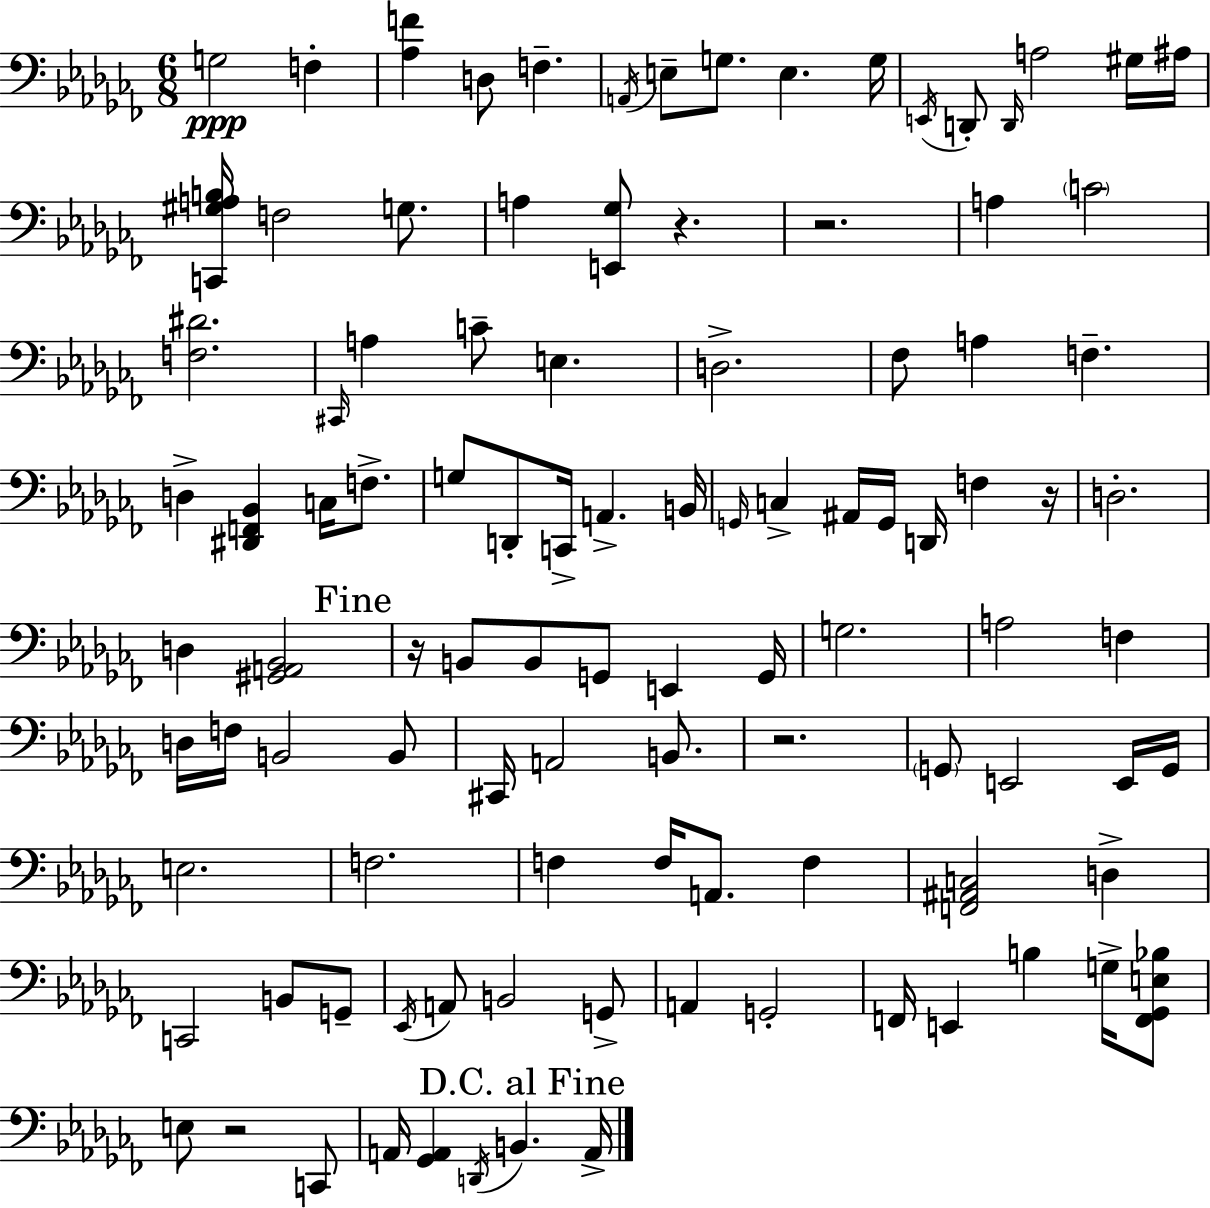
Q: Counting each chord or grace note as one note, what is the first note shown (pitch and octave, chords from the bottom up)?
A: G3